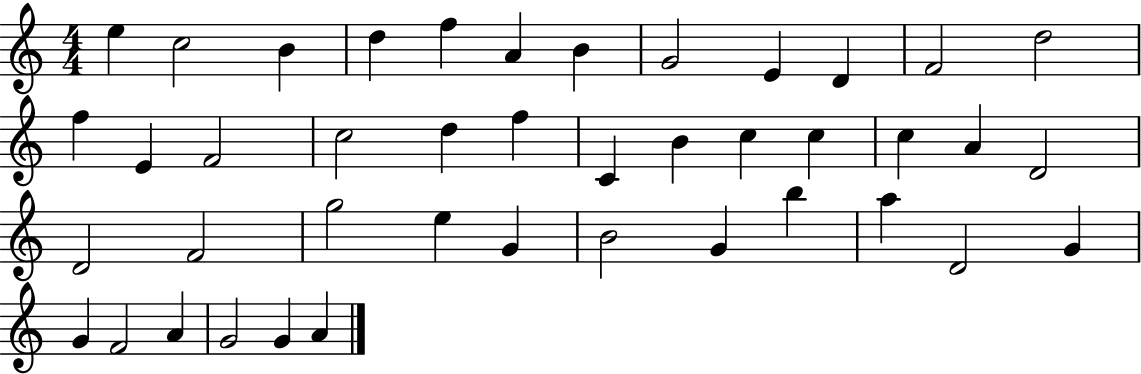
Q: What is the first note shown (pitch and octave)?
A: E5